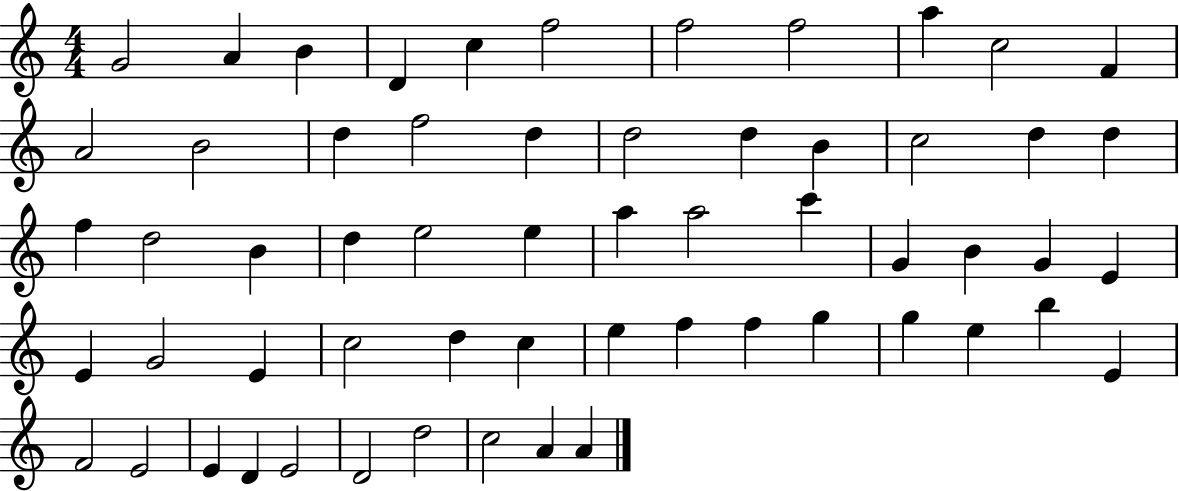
X:1
T:
M:4/4
L:1/8
K:C
G4 A2 B2 | D2 c2 f4 | f4 f4 | a2 c4 F2 |
A4 B4 | d2 f4 d2 | d4 d2 B2 | c4 d2 d2 |
f2 d4 B2 | d2 e4 e2 | a2 a4 c'2 | G2 B2 G2 E2 |
E2 G4 E2 | c4 d2 c2 | e2 f2 f2 g2 | g2 e2 b2 E2 |
F4 E4 | E2 D2 E4 | D4 d4 | c4 A2 A2 |]